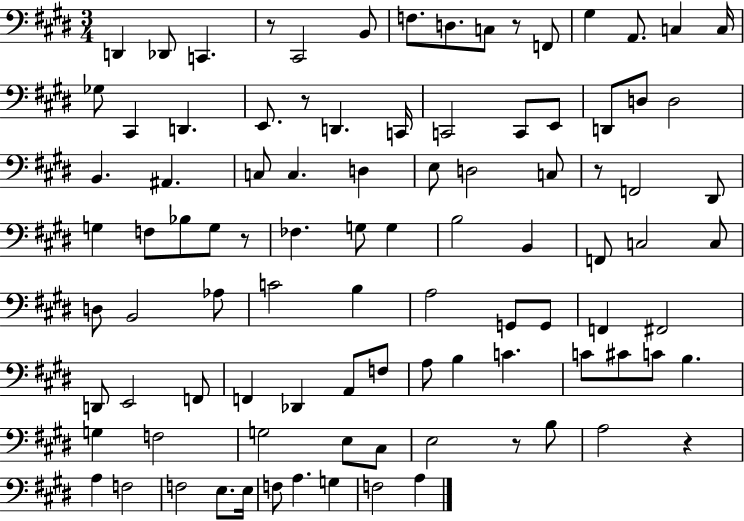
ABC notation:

X:1
T:
M:3/4
L:1/8
K:E clef=bass
=D,,2 _D,, =C,,3 | z C,,4 B,, | =F,3/2 =D,3/2 =C, z =F,, | G,2 A,,3/2 =C,2 =C,/2 |
_G, C,,2 =D,,3 | E,,3/2 z =D,,3 =C,,/2 | =C,,4 =C,, E,, | =D,, =D, =D,4 |
B,,3 ^A,,3 | =C, =C,3 =D,2 | E, =D,4 =C, | z =F,,4 D,, |
=G,2 =F, _B, =G, z | _F,3 =G, =G,2 | B,4 B,,2 | =F,, =C,4 =C, |
=D, B,,4 _A, | =C4 B,2 | A,4 =G,, =G,, | =F,,2 ^F,,4 |
=D,, E,,4 =F,, | =F,,2 _D,,2 A,, =F, | A, B,2 =C3 | =C ^C =C B,3 |
=G,2 =F,4 | =G,4 E, C, | E,4 z B, | A,4 z2 |
A,2 =F,4 | =F,4 E,3/2 E,/2 | =F, A,3 =G,2 | =F,4 A,2 |]